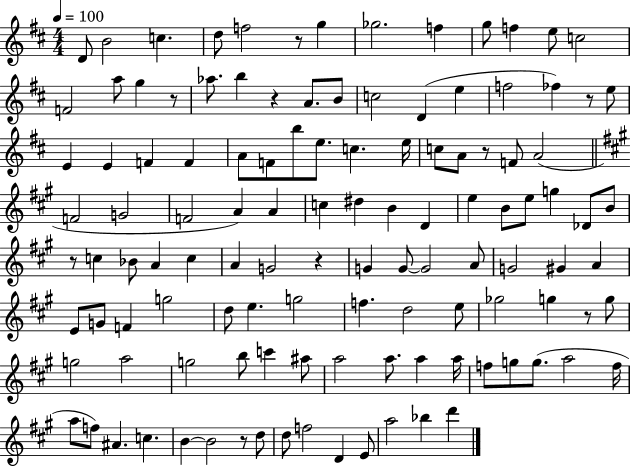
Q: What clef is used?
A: treble